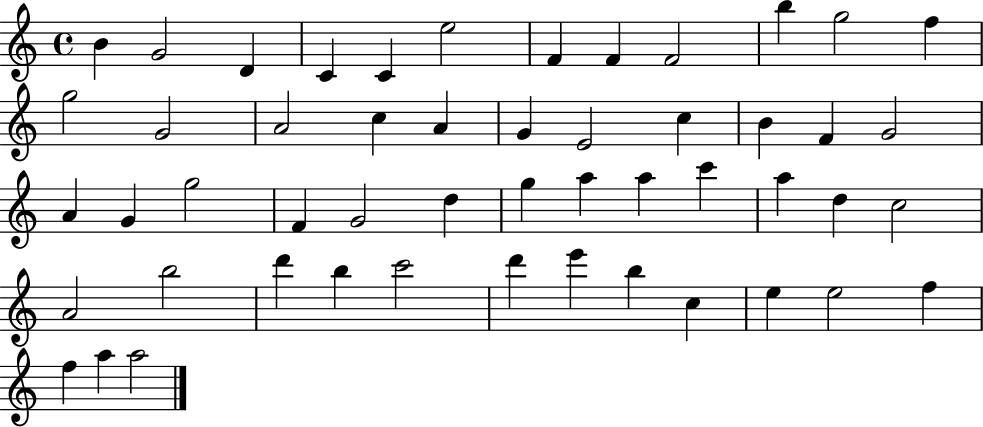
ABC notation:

X:1
T:
M:C
L:1/8
K:C
B2 G4 D2 | C2 C2 e4 | F2 F2 F4 | b2 g4 f2 |
g4 G4 | A4 c2 A2 | G2 E4 c2 | B2 F2 G4 |
A2 G2 g4 | F2 G4 d2 | g2 a2 a2 c'2 | a2 d2 c4 |
A4 b4 | d'2 b2 c'4 | d'2 e'2 b2 c2 | e2 e4 f2 |
f2 a2 a4 |]